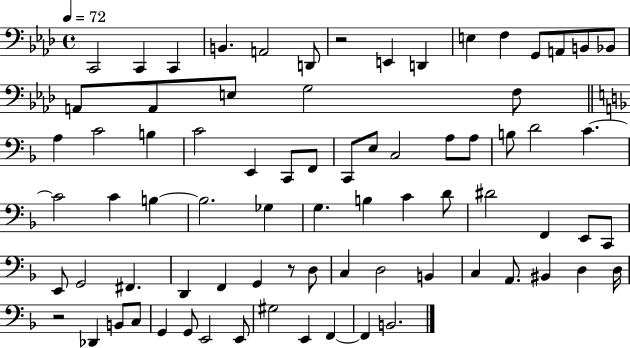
X:1
T:
M:C
L:1/8
Q:1/4=72
K:Ab clef=bass
C,,4 C,,2 C,,2 | =B,,3 =A,,4 =D,, | z4 =E,,2 =D,,2 | =E,2 F,2 G,, =A,, =B,, _B,, |
=A,, =A,, =E, G,4 F, ||
K:F clef=bass
A,2 C4 =B,2 | C4 E,,2 C,, F,, | C,, E, C,4 A, A, | =B, D4 C3- |
C4 C2 =B,2- | =B,6 _G,2 | G,3 =B,2 C2 D | ^D4 F,,2 E,, C,, |
E,, G,,4 ^F,,3 | D,,2 F,,2 G,,2 z D, | C,2 D,4 =B,,2 | C,2 A,,3/2 ^B,,2 D,2 D,/2 |
z4 _D,,2 =B,, C, | G,,2 G,, E,,4 E,, | ^G,4 E,,2 F,,2- | F,,2 =B,,6 |]